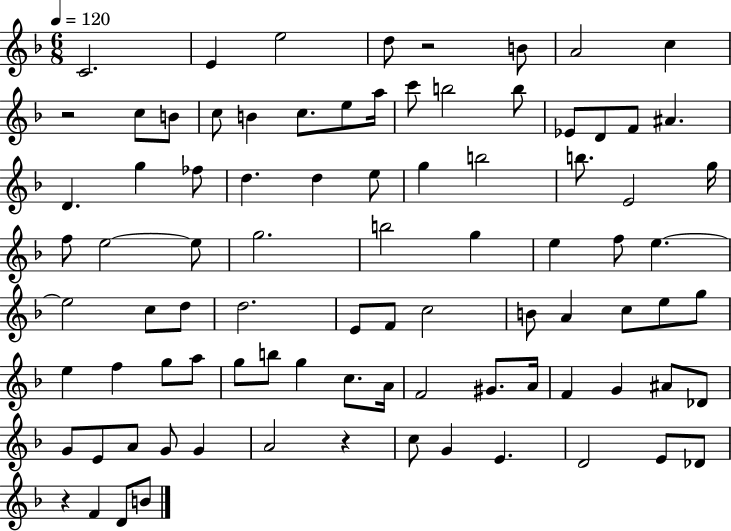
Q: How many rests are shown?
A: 4